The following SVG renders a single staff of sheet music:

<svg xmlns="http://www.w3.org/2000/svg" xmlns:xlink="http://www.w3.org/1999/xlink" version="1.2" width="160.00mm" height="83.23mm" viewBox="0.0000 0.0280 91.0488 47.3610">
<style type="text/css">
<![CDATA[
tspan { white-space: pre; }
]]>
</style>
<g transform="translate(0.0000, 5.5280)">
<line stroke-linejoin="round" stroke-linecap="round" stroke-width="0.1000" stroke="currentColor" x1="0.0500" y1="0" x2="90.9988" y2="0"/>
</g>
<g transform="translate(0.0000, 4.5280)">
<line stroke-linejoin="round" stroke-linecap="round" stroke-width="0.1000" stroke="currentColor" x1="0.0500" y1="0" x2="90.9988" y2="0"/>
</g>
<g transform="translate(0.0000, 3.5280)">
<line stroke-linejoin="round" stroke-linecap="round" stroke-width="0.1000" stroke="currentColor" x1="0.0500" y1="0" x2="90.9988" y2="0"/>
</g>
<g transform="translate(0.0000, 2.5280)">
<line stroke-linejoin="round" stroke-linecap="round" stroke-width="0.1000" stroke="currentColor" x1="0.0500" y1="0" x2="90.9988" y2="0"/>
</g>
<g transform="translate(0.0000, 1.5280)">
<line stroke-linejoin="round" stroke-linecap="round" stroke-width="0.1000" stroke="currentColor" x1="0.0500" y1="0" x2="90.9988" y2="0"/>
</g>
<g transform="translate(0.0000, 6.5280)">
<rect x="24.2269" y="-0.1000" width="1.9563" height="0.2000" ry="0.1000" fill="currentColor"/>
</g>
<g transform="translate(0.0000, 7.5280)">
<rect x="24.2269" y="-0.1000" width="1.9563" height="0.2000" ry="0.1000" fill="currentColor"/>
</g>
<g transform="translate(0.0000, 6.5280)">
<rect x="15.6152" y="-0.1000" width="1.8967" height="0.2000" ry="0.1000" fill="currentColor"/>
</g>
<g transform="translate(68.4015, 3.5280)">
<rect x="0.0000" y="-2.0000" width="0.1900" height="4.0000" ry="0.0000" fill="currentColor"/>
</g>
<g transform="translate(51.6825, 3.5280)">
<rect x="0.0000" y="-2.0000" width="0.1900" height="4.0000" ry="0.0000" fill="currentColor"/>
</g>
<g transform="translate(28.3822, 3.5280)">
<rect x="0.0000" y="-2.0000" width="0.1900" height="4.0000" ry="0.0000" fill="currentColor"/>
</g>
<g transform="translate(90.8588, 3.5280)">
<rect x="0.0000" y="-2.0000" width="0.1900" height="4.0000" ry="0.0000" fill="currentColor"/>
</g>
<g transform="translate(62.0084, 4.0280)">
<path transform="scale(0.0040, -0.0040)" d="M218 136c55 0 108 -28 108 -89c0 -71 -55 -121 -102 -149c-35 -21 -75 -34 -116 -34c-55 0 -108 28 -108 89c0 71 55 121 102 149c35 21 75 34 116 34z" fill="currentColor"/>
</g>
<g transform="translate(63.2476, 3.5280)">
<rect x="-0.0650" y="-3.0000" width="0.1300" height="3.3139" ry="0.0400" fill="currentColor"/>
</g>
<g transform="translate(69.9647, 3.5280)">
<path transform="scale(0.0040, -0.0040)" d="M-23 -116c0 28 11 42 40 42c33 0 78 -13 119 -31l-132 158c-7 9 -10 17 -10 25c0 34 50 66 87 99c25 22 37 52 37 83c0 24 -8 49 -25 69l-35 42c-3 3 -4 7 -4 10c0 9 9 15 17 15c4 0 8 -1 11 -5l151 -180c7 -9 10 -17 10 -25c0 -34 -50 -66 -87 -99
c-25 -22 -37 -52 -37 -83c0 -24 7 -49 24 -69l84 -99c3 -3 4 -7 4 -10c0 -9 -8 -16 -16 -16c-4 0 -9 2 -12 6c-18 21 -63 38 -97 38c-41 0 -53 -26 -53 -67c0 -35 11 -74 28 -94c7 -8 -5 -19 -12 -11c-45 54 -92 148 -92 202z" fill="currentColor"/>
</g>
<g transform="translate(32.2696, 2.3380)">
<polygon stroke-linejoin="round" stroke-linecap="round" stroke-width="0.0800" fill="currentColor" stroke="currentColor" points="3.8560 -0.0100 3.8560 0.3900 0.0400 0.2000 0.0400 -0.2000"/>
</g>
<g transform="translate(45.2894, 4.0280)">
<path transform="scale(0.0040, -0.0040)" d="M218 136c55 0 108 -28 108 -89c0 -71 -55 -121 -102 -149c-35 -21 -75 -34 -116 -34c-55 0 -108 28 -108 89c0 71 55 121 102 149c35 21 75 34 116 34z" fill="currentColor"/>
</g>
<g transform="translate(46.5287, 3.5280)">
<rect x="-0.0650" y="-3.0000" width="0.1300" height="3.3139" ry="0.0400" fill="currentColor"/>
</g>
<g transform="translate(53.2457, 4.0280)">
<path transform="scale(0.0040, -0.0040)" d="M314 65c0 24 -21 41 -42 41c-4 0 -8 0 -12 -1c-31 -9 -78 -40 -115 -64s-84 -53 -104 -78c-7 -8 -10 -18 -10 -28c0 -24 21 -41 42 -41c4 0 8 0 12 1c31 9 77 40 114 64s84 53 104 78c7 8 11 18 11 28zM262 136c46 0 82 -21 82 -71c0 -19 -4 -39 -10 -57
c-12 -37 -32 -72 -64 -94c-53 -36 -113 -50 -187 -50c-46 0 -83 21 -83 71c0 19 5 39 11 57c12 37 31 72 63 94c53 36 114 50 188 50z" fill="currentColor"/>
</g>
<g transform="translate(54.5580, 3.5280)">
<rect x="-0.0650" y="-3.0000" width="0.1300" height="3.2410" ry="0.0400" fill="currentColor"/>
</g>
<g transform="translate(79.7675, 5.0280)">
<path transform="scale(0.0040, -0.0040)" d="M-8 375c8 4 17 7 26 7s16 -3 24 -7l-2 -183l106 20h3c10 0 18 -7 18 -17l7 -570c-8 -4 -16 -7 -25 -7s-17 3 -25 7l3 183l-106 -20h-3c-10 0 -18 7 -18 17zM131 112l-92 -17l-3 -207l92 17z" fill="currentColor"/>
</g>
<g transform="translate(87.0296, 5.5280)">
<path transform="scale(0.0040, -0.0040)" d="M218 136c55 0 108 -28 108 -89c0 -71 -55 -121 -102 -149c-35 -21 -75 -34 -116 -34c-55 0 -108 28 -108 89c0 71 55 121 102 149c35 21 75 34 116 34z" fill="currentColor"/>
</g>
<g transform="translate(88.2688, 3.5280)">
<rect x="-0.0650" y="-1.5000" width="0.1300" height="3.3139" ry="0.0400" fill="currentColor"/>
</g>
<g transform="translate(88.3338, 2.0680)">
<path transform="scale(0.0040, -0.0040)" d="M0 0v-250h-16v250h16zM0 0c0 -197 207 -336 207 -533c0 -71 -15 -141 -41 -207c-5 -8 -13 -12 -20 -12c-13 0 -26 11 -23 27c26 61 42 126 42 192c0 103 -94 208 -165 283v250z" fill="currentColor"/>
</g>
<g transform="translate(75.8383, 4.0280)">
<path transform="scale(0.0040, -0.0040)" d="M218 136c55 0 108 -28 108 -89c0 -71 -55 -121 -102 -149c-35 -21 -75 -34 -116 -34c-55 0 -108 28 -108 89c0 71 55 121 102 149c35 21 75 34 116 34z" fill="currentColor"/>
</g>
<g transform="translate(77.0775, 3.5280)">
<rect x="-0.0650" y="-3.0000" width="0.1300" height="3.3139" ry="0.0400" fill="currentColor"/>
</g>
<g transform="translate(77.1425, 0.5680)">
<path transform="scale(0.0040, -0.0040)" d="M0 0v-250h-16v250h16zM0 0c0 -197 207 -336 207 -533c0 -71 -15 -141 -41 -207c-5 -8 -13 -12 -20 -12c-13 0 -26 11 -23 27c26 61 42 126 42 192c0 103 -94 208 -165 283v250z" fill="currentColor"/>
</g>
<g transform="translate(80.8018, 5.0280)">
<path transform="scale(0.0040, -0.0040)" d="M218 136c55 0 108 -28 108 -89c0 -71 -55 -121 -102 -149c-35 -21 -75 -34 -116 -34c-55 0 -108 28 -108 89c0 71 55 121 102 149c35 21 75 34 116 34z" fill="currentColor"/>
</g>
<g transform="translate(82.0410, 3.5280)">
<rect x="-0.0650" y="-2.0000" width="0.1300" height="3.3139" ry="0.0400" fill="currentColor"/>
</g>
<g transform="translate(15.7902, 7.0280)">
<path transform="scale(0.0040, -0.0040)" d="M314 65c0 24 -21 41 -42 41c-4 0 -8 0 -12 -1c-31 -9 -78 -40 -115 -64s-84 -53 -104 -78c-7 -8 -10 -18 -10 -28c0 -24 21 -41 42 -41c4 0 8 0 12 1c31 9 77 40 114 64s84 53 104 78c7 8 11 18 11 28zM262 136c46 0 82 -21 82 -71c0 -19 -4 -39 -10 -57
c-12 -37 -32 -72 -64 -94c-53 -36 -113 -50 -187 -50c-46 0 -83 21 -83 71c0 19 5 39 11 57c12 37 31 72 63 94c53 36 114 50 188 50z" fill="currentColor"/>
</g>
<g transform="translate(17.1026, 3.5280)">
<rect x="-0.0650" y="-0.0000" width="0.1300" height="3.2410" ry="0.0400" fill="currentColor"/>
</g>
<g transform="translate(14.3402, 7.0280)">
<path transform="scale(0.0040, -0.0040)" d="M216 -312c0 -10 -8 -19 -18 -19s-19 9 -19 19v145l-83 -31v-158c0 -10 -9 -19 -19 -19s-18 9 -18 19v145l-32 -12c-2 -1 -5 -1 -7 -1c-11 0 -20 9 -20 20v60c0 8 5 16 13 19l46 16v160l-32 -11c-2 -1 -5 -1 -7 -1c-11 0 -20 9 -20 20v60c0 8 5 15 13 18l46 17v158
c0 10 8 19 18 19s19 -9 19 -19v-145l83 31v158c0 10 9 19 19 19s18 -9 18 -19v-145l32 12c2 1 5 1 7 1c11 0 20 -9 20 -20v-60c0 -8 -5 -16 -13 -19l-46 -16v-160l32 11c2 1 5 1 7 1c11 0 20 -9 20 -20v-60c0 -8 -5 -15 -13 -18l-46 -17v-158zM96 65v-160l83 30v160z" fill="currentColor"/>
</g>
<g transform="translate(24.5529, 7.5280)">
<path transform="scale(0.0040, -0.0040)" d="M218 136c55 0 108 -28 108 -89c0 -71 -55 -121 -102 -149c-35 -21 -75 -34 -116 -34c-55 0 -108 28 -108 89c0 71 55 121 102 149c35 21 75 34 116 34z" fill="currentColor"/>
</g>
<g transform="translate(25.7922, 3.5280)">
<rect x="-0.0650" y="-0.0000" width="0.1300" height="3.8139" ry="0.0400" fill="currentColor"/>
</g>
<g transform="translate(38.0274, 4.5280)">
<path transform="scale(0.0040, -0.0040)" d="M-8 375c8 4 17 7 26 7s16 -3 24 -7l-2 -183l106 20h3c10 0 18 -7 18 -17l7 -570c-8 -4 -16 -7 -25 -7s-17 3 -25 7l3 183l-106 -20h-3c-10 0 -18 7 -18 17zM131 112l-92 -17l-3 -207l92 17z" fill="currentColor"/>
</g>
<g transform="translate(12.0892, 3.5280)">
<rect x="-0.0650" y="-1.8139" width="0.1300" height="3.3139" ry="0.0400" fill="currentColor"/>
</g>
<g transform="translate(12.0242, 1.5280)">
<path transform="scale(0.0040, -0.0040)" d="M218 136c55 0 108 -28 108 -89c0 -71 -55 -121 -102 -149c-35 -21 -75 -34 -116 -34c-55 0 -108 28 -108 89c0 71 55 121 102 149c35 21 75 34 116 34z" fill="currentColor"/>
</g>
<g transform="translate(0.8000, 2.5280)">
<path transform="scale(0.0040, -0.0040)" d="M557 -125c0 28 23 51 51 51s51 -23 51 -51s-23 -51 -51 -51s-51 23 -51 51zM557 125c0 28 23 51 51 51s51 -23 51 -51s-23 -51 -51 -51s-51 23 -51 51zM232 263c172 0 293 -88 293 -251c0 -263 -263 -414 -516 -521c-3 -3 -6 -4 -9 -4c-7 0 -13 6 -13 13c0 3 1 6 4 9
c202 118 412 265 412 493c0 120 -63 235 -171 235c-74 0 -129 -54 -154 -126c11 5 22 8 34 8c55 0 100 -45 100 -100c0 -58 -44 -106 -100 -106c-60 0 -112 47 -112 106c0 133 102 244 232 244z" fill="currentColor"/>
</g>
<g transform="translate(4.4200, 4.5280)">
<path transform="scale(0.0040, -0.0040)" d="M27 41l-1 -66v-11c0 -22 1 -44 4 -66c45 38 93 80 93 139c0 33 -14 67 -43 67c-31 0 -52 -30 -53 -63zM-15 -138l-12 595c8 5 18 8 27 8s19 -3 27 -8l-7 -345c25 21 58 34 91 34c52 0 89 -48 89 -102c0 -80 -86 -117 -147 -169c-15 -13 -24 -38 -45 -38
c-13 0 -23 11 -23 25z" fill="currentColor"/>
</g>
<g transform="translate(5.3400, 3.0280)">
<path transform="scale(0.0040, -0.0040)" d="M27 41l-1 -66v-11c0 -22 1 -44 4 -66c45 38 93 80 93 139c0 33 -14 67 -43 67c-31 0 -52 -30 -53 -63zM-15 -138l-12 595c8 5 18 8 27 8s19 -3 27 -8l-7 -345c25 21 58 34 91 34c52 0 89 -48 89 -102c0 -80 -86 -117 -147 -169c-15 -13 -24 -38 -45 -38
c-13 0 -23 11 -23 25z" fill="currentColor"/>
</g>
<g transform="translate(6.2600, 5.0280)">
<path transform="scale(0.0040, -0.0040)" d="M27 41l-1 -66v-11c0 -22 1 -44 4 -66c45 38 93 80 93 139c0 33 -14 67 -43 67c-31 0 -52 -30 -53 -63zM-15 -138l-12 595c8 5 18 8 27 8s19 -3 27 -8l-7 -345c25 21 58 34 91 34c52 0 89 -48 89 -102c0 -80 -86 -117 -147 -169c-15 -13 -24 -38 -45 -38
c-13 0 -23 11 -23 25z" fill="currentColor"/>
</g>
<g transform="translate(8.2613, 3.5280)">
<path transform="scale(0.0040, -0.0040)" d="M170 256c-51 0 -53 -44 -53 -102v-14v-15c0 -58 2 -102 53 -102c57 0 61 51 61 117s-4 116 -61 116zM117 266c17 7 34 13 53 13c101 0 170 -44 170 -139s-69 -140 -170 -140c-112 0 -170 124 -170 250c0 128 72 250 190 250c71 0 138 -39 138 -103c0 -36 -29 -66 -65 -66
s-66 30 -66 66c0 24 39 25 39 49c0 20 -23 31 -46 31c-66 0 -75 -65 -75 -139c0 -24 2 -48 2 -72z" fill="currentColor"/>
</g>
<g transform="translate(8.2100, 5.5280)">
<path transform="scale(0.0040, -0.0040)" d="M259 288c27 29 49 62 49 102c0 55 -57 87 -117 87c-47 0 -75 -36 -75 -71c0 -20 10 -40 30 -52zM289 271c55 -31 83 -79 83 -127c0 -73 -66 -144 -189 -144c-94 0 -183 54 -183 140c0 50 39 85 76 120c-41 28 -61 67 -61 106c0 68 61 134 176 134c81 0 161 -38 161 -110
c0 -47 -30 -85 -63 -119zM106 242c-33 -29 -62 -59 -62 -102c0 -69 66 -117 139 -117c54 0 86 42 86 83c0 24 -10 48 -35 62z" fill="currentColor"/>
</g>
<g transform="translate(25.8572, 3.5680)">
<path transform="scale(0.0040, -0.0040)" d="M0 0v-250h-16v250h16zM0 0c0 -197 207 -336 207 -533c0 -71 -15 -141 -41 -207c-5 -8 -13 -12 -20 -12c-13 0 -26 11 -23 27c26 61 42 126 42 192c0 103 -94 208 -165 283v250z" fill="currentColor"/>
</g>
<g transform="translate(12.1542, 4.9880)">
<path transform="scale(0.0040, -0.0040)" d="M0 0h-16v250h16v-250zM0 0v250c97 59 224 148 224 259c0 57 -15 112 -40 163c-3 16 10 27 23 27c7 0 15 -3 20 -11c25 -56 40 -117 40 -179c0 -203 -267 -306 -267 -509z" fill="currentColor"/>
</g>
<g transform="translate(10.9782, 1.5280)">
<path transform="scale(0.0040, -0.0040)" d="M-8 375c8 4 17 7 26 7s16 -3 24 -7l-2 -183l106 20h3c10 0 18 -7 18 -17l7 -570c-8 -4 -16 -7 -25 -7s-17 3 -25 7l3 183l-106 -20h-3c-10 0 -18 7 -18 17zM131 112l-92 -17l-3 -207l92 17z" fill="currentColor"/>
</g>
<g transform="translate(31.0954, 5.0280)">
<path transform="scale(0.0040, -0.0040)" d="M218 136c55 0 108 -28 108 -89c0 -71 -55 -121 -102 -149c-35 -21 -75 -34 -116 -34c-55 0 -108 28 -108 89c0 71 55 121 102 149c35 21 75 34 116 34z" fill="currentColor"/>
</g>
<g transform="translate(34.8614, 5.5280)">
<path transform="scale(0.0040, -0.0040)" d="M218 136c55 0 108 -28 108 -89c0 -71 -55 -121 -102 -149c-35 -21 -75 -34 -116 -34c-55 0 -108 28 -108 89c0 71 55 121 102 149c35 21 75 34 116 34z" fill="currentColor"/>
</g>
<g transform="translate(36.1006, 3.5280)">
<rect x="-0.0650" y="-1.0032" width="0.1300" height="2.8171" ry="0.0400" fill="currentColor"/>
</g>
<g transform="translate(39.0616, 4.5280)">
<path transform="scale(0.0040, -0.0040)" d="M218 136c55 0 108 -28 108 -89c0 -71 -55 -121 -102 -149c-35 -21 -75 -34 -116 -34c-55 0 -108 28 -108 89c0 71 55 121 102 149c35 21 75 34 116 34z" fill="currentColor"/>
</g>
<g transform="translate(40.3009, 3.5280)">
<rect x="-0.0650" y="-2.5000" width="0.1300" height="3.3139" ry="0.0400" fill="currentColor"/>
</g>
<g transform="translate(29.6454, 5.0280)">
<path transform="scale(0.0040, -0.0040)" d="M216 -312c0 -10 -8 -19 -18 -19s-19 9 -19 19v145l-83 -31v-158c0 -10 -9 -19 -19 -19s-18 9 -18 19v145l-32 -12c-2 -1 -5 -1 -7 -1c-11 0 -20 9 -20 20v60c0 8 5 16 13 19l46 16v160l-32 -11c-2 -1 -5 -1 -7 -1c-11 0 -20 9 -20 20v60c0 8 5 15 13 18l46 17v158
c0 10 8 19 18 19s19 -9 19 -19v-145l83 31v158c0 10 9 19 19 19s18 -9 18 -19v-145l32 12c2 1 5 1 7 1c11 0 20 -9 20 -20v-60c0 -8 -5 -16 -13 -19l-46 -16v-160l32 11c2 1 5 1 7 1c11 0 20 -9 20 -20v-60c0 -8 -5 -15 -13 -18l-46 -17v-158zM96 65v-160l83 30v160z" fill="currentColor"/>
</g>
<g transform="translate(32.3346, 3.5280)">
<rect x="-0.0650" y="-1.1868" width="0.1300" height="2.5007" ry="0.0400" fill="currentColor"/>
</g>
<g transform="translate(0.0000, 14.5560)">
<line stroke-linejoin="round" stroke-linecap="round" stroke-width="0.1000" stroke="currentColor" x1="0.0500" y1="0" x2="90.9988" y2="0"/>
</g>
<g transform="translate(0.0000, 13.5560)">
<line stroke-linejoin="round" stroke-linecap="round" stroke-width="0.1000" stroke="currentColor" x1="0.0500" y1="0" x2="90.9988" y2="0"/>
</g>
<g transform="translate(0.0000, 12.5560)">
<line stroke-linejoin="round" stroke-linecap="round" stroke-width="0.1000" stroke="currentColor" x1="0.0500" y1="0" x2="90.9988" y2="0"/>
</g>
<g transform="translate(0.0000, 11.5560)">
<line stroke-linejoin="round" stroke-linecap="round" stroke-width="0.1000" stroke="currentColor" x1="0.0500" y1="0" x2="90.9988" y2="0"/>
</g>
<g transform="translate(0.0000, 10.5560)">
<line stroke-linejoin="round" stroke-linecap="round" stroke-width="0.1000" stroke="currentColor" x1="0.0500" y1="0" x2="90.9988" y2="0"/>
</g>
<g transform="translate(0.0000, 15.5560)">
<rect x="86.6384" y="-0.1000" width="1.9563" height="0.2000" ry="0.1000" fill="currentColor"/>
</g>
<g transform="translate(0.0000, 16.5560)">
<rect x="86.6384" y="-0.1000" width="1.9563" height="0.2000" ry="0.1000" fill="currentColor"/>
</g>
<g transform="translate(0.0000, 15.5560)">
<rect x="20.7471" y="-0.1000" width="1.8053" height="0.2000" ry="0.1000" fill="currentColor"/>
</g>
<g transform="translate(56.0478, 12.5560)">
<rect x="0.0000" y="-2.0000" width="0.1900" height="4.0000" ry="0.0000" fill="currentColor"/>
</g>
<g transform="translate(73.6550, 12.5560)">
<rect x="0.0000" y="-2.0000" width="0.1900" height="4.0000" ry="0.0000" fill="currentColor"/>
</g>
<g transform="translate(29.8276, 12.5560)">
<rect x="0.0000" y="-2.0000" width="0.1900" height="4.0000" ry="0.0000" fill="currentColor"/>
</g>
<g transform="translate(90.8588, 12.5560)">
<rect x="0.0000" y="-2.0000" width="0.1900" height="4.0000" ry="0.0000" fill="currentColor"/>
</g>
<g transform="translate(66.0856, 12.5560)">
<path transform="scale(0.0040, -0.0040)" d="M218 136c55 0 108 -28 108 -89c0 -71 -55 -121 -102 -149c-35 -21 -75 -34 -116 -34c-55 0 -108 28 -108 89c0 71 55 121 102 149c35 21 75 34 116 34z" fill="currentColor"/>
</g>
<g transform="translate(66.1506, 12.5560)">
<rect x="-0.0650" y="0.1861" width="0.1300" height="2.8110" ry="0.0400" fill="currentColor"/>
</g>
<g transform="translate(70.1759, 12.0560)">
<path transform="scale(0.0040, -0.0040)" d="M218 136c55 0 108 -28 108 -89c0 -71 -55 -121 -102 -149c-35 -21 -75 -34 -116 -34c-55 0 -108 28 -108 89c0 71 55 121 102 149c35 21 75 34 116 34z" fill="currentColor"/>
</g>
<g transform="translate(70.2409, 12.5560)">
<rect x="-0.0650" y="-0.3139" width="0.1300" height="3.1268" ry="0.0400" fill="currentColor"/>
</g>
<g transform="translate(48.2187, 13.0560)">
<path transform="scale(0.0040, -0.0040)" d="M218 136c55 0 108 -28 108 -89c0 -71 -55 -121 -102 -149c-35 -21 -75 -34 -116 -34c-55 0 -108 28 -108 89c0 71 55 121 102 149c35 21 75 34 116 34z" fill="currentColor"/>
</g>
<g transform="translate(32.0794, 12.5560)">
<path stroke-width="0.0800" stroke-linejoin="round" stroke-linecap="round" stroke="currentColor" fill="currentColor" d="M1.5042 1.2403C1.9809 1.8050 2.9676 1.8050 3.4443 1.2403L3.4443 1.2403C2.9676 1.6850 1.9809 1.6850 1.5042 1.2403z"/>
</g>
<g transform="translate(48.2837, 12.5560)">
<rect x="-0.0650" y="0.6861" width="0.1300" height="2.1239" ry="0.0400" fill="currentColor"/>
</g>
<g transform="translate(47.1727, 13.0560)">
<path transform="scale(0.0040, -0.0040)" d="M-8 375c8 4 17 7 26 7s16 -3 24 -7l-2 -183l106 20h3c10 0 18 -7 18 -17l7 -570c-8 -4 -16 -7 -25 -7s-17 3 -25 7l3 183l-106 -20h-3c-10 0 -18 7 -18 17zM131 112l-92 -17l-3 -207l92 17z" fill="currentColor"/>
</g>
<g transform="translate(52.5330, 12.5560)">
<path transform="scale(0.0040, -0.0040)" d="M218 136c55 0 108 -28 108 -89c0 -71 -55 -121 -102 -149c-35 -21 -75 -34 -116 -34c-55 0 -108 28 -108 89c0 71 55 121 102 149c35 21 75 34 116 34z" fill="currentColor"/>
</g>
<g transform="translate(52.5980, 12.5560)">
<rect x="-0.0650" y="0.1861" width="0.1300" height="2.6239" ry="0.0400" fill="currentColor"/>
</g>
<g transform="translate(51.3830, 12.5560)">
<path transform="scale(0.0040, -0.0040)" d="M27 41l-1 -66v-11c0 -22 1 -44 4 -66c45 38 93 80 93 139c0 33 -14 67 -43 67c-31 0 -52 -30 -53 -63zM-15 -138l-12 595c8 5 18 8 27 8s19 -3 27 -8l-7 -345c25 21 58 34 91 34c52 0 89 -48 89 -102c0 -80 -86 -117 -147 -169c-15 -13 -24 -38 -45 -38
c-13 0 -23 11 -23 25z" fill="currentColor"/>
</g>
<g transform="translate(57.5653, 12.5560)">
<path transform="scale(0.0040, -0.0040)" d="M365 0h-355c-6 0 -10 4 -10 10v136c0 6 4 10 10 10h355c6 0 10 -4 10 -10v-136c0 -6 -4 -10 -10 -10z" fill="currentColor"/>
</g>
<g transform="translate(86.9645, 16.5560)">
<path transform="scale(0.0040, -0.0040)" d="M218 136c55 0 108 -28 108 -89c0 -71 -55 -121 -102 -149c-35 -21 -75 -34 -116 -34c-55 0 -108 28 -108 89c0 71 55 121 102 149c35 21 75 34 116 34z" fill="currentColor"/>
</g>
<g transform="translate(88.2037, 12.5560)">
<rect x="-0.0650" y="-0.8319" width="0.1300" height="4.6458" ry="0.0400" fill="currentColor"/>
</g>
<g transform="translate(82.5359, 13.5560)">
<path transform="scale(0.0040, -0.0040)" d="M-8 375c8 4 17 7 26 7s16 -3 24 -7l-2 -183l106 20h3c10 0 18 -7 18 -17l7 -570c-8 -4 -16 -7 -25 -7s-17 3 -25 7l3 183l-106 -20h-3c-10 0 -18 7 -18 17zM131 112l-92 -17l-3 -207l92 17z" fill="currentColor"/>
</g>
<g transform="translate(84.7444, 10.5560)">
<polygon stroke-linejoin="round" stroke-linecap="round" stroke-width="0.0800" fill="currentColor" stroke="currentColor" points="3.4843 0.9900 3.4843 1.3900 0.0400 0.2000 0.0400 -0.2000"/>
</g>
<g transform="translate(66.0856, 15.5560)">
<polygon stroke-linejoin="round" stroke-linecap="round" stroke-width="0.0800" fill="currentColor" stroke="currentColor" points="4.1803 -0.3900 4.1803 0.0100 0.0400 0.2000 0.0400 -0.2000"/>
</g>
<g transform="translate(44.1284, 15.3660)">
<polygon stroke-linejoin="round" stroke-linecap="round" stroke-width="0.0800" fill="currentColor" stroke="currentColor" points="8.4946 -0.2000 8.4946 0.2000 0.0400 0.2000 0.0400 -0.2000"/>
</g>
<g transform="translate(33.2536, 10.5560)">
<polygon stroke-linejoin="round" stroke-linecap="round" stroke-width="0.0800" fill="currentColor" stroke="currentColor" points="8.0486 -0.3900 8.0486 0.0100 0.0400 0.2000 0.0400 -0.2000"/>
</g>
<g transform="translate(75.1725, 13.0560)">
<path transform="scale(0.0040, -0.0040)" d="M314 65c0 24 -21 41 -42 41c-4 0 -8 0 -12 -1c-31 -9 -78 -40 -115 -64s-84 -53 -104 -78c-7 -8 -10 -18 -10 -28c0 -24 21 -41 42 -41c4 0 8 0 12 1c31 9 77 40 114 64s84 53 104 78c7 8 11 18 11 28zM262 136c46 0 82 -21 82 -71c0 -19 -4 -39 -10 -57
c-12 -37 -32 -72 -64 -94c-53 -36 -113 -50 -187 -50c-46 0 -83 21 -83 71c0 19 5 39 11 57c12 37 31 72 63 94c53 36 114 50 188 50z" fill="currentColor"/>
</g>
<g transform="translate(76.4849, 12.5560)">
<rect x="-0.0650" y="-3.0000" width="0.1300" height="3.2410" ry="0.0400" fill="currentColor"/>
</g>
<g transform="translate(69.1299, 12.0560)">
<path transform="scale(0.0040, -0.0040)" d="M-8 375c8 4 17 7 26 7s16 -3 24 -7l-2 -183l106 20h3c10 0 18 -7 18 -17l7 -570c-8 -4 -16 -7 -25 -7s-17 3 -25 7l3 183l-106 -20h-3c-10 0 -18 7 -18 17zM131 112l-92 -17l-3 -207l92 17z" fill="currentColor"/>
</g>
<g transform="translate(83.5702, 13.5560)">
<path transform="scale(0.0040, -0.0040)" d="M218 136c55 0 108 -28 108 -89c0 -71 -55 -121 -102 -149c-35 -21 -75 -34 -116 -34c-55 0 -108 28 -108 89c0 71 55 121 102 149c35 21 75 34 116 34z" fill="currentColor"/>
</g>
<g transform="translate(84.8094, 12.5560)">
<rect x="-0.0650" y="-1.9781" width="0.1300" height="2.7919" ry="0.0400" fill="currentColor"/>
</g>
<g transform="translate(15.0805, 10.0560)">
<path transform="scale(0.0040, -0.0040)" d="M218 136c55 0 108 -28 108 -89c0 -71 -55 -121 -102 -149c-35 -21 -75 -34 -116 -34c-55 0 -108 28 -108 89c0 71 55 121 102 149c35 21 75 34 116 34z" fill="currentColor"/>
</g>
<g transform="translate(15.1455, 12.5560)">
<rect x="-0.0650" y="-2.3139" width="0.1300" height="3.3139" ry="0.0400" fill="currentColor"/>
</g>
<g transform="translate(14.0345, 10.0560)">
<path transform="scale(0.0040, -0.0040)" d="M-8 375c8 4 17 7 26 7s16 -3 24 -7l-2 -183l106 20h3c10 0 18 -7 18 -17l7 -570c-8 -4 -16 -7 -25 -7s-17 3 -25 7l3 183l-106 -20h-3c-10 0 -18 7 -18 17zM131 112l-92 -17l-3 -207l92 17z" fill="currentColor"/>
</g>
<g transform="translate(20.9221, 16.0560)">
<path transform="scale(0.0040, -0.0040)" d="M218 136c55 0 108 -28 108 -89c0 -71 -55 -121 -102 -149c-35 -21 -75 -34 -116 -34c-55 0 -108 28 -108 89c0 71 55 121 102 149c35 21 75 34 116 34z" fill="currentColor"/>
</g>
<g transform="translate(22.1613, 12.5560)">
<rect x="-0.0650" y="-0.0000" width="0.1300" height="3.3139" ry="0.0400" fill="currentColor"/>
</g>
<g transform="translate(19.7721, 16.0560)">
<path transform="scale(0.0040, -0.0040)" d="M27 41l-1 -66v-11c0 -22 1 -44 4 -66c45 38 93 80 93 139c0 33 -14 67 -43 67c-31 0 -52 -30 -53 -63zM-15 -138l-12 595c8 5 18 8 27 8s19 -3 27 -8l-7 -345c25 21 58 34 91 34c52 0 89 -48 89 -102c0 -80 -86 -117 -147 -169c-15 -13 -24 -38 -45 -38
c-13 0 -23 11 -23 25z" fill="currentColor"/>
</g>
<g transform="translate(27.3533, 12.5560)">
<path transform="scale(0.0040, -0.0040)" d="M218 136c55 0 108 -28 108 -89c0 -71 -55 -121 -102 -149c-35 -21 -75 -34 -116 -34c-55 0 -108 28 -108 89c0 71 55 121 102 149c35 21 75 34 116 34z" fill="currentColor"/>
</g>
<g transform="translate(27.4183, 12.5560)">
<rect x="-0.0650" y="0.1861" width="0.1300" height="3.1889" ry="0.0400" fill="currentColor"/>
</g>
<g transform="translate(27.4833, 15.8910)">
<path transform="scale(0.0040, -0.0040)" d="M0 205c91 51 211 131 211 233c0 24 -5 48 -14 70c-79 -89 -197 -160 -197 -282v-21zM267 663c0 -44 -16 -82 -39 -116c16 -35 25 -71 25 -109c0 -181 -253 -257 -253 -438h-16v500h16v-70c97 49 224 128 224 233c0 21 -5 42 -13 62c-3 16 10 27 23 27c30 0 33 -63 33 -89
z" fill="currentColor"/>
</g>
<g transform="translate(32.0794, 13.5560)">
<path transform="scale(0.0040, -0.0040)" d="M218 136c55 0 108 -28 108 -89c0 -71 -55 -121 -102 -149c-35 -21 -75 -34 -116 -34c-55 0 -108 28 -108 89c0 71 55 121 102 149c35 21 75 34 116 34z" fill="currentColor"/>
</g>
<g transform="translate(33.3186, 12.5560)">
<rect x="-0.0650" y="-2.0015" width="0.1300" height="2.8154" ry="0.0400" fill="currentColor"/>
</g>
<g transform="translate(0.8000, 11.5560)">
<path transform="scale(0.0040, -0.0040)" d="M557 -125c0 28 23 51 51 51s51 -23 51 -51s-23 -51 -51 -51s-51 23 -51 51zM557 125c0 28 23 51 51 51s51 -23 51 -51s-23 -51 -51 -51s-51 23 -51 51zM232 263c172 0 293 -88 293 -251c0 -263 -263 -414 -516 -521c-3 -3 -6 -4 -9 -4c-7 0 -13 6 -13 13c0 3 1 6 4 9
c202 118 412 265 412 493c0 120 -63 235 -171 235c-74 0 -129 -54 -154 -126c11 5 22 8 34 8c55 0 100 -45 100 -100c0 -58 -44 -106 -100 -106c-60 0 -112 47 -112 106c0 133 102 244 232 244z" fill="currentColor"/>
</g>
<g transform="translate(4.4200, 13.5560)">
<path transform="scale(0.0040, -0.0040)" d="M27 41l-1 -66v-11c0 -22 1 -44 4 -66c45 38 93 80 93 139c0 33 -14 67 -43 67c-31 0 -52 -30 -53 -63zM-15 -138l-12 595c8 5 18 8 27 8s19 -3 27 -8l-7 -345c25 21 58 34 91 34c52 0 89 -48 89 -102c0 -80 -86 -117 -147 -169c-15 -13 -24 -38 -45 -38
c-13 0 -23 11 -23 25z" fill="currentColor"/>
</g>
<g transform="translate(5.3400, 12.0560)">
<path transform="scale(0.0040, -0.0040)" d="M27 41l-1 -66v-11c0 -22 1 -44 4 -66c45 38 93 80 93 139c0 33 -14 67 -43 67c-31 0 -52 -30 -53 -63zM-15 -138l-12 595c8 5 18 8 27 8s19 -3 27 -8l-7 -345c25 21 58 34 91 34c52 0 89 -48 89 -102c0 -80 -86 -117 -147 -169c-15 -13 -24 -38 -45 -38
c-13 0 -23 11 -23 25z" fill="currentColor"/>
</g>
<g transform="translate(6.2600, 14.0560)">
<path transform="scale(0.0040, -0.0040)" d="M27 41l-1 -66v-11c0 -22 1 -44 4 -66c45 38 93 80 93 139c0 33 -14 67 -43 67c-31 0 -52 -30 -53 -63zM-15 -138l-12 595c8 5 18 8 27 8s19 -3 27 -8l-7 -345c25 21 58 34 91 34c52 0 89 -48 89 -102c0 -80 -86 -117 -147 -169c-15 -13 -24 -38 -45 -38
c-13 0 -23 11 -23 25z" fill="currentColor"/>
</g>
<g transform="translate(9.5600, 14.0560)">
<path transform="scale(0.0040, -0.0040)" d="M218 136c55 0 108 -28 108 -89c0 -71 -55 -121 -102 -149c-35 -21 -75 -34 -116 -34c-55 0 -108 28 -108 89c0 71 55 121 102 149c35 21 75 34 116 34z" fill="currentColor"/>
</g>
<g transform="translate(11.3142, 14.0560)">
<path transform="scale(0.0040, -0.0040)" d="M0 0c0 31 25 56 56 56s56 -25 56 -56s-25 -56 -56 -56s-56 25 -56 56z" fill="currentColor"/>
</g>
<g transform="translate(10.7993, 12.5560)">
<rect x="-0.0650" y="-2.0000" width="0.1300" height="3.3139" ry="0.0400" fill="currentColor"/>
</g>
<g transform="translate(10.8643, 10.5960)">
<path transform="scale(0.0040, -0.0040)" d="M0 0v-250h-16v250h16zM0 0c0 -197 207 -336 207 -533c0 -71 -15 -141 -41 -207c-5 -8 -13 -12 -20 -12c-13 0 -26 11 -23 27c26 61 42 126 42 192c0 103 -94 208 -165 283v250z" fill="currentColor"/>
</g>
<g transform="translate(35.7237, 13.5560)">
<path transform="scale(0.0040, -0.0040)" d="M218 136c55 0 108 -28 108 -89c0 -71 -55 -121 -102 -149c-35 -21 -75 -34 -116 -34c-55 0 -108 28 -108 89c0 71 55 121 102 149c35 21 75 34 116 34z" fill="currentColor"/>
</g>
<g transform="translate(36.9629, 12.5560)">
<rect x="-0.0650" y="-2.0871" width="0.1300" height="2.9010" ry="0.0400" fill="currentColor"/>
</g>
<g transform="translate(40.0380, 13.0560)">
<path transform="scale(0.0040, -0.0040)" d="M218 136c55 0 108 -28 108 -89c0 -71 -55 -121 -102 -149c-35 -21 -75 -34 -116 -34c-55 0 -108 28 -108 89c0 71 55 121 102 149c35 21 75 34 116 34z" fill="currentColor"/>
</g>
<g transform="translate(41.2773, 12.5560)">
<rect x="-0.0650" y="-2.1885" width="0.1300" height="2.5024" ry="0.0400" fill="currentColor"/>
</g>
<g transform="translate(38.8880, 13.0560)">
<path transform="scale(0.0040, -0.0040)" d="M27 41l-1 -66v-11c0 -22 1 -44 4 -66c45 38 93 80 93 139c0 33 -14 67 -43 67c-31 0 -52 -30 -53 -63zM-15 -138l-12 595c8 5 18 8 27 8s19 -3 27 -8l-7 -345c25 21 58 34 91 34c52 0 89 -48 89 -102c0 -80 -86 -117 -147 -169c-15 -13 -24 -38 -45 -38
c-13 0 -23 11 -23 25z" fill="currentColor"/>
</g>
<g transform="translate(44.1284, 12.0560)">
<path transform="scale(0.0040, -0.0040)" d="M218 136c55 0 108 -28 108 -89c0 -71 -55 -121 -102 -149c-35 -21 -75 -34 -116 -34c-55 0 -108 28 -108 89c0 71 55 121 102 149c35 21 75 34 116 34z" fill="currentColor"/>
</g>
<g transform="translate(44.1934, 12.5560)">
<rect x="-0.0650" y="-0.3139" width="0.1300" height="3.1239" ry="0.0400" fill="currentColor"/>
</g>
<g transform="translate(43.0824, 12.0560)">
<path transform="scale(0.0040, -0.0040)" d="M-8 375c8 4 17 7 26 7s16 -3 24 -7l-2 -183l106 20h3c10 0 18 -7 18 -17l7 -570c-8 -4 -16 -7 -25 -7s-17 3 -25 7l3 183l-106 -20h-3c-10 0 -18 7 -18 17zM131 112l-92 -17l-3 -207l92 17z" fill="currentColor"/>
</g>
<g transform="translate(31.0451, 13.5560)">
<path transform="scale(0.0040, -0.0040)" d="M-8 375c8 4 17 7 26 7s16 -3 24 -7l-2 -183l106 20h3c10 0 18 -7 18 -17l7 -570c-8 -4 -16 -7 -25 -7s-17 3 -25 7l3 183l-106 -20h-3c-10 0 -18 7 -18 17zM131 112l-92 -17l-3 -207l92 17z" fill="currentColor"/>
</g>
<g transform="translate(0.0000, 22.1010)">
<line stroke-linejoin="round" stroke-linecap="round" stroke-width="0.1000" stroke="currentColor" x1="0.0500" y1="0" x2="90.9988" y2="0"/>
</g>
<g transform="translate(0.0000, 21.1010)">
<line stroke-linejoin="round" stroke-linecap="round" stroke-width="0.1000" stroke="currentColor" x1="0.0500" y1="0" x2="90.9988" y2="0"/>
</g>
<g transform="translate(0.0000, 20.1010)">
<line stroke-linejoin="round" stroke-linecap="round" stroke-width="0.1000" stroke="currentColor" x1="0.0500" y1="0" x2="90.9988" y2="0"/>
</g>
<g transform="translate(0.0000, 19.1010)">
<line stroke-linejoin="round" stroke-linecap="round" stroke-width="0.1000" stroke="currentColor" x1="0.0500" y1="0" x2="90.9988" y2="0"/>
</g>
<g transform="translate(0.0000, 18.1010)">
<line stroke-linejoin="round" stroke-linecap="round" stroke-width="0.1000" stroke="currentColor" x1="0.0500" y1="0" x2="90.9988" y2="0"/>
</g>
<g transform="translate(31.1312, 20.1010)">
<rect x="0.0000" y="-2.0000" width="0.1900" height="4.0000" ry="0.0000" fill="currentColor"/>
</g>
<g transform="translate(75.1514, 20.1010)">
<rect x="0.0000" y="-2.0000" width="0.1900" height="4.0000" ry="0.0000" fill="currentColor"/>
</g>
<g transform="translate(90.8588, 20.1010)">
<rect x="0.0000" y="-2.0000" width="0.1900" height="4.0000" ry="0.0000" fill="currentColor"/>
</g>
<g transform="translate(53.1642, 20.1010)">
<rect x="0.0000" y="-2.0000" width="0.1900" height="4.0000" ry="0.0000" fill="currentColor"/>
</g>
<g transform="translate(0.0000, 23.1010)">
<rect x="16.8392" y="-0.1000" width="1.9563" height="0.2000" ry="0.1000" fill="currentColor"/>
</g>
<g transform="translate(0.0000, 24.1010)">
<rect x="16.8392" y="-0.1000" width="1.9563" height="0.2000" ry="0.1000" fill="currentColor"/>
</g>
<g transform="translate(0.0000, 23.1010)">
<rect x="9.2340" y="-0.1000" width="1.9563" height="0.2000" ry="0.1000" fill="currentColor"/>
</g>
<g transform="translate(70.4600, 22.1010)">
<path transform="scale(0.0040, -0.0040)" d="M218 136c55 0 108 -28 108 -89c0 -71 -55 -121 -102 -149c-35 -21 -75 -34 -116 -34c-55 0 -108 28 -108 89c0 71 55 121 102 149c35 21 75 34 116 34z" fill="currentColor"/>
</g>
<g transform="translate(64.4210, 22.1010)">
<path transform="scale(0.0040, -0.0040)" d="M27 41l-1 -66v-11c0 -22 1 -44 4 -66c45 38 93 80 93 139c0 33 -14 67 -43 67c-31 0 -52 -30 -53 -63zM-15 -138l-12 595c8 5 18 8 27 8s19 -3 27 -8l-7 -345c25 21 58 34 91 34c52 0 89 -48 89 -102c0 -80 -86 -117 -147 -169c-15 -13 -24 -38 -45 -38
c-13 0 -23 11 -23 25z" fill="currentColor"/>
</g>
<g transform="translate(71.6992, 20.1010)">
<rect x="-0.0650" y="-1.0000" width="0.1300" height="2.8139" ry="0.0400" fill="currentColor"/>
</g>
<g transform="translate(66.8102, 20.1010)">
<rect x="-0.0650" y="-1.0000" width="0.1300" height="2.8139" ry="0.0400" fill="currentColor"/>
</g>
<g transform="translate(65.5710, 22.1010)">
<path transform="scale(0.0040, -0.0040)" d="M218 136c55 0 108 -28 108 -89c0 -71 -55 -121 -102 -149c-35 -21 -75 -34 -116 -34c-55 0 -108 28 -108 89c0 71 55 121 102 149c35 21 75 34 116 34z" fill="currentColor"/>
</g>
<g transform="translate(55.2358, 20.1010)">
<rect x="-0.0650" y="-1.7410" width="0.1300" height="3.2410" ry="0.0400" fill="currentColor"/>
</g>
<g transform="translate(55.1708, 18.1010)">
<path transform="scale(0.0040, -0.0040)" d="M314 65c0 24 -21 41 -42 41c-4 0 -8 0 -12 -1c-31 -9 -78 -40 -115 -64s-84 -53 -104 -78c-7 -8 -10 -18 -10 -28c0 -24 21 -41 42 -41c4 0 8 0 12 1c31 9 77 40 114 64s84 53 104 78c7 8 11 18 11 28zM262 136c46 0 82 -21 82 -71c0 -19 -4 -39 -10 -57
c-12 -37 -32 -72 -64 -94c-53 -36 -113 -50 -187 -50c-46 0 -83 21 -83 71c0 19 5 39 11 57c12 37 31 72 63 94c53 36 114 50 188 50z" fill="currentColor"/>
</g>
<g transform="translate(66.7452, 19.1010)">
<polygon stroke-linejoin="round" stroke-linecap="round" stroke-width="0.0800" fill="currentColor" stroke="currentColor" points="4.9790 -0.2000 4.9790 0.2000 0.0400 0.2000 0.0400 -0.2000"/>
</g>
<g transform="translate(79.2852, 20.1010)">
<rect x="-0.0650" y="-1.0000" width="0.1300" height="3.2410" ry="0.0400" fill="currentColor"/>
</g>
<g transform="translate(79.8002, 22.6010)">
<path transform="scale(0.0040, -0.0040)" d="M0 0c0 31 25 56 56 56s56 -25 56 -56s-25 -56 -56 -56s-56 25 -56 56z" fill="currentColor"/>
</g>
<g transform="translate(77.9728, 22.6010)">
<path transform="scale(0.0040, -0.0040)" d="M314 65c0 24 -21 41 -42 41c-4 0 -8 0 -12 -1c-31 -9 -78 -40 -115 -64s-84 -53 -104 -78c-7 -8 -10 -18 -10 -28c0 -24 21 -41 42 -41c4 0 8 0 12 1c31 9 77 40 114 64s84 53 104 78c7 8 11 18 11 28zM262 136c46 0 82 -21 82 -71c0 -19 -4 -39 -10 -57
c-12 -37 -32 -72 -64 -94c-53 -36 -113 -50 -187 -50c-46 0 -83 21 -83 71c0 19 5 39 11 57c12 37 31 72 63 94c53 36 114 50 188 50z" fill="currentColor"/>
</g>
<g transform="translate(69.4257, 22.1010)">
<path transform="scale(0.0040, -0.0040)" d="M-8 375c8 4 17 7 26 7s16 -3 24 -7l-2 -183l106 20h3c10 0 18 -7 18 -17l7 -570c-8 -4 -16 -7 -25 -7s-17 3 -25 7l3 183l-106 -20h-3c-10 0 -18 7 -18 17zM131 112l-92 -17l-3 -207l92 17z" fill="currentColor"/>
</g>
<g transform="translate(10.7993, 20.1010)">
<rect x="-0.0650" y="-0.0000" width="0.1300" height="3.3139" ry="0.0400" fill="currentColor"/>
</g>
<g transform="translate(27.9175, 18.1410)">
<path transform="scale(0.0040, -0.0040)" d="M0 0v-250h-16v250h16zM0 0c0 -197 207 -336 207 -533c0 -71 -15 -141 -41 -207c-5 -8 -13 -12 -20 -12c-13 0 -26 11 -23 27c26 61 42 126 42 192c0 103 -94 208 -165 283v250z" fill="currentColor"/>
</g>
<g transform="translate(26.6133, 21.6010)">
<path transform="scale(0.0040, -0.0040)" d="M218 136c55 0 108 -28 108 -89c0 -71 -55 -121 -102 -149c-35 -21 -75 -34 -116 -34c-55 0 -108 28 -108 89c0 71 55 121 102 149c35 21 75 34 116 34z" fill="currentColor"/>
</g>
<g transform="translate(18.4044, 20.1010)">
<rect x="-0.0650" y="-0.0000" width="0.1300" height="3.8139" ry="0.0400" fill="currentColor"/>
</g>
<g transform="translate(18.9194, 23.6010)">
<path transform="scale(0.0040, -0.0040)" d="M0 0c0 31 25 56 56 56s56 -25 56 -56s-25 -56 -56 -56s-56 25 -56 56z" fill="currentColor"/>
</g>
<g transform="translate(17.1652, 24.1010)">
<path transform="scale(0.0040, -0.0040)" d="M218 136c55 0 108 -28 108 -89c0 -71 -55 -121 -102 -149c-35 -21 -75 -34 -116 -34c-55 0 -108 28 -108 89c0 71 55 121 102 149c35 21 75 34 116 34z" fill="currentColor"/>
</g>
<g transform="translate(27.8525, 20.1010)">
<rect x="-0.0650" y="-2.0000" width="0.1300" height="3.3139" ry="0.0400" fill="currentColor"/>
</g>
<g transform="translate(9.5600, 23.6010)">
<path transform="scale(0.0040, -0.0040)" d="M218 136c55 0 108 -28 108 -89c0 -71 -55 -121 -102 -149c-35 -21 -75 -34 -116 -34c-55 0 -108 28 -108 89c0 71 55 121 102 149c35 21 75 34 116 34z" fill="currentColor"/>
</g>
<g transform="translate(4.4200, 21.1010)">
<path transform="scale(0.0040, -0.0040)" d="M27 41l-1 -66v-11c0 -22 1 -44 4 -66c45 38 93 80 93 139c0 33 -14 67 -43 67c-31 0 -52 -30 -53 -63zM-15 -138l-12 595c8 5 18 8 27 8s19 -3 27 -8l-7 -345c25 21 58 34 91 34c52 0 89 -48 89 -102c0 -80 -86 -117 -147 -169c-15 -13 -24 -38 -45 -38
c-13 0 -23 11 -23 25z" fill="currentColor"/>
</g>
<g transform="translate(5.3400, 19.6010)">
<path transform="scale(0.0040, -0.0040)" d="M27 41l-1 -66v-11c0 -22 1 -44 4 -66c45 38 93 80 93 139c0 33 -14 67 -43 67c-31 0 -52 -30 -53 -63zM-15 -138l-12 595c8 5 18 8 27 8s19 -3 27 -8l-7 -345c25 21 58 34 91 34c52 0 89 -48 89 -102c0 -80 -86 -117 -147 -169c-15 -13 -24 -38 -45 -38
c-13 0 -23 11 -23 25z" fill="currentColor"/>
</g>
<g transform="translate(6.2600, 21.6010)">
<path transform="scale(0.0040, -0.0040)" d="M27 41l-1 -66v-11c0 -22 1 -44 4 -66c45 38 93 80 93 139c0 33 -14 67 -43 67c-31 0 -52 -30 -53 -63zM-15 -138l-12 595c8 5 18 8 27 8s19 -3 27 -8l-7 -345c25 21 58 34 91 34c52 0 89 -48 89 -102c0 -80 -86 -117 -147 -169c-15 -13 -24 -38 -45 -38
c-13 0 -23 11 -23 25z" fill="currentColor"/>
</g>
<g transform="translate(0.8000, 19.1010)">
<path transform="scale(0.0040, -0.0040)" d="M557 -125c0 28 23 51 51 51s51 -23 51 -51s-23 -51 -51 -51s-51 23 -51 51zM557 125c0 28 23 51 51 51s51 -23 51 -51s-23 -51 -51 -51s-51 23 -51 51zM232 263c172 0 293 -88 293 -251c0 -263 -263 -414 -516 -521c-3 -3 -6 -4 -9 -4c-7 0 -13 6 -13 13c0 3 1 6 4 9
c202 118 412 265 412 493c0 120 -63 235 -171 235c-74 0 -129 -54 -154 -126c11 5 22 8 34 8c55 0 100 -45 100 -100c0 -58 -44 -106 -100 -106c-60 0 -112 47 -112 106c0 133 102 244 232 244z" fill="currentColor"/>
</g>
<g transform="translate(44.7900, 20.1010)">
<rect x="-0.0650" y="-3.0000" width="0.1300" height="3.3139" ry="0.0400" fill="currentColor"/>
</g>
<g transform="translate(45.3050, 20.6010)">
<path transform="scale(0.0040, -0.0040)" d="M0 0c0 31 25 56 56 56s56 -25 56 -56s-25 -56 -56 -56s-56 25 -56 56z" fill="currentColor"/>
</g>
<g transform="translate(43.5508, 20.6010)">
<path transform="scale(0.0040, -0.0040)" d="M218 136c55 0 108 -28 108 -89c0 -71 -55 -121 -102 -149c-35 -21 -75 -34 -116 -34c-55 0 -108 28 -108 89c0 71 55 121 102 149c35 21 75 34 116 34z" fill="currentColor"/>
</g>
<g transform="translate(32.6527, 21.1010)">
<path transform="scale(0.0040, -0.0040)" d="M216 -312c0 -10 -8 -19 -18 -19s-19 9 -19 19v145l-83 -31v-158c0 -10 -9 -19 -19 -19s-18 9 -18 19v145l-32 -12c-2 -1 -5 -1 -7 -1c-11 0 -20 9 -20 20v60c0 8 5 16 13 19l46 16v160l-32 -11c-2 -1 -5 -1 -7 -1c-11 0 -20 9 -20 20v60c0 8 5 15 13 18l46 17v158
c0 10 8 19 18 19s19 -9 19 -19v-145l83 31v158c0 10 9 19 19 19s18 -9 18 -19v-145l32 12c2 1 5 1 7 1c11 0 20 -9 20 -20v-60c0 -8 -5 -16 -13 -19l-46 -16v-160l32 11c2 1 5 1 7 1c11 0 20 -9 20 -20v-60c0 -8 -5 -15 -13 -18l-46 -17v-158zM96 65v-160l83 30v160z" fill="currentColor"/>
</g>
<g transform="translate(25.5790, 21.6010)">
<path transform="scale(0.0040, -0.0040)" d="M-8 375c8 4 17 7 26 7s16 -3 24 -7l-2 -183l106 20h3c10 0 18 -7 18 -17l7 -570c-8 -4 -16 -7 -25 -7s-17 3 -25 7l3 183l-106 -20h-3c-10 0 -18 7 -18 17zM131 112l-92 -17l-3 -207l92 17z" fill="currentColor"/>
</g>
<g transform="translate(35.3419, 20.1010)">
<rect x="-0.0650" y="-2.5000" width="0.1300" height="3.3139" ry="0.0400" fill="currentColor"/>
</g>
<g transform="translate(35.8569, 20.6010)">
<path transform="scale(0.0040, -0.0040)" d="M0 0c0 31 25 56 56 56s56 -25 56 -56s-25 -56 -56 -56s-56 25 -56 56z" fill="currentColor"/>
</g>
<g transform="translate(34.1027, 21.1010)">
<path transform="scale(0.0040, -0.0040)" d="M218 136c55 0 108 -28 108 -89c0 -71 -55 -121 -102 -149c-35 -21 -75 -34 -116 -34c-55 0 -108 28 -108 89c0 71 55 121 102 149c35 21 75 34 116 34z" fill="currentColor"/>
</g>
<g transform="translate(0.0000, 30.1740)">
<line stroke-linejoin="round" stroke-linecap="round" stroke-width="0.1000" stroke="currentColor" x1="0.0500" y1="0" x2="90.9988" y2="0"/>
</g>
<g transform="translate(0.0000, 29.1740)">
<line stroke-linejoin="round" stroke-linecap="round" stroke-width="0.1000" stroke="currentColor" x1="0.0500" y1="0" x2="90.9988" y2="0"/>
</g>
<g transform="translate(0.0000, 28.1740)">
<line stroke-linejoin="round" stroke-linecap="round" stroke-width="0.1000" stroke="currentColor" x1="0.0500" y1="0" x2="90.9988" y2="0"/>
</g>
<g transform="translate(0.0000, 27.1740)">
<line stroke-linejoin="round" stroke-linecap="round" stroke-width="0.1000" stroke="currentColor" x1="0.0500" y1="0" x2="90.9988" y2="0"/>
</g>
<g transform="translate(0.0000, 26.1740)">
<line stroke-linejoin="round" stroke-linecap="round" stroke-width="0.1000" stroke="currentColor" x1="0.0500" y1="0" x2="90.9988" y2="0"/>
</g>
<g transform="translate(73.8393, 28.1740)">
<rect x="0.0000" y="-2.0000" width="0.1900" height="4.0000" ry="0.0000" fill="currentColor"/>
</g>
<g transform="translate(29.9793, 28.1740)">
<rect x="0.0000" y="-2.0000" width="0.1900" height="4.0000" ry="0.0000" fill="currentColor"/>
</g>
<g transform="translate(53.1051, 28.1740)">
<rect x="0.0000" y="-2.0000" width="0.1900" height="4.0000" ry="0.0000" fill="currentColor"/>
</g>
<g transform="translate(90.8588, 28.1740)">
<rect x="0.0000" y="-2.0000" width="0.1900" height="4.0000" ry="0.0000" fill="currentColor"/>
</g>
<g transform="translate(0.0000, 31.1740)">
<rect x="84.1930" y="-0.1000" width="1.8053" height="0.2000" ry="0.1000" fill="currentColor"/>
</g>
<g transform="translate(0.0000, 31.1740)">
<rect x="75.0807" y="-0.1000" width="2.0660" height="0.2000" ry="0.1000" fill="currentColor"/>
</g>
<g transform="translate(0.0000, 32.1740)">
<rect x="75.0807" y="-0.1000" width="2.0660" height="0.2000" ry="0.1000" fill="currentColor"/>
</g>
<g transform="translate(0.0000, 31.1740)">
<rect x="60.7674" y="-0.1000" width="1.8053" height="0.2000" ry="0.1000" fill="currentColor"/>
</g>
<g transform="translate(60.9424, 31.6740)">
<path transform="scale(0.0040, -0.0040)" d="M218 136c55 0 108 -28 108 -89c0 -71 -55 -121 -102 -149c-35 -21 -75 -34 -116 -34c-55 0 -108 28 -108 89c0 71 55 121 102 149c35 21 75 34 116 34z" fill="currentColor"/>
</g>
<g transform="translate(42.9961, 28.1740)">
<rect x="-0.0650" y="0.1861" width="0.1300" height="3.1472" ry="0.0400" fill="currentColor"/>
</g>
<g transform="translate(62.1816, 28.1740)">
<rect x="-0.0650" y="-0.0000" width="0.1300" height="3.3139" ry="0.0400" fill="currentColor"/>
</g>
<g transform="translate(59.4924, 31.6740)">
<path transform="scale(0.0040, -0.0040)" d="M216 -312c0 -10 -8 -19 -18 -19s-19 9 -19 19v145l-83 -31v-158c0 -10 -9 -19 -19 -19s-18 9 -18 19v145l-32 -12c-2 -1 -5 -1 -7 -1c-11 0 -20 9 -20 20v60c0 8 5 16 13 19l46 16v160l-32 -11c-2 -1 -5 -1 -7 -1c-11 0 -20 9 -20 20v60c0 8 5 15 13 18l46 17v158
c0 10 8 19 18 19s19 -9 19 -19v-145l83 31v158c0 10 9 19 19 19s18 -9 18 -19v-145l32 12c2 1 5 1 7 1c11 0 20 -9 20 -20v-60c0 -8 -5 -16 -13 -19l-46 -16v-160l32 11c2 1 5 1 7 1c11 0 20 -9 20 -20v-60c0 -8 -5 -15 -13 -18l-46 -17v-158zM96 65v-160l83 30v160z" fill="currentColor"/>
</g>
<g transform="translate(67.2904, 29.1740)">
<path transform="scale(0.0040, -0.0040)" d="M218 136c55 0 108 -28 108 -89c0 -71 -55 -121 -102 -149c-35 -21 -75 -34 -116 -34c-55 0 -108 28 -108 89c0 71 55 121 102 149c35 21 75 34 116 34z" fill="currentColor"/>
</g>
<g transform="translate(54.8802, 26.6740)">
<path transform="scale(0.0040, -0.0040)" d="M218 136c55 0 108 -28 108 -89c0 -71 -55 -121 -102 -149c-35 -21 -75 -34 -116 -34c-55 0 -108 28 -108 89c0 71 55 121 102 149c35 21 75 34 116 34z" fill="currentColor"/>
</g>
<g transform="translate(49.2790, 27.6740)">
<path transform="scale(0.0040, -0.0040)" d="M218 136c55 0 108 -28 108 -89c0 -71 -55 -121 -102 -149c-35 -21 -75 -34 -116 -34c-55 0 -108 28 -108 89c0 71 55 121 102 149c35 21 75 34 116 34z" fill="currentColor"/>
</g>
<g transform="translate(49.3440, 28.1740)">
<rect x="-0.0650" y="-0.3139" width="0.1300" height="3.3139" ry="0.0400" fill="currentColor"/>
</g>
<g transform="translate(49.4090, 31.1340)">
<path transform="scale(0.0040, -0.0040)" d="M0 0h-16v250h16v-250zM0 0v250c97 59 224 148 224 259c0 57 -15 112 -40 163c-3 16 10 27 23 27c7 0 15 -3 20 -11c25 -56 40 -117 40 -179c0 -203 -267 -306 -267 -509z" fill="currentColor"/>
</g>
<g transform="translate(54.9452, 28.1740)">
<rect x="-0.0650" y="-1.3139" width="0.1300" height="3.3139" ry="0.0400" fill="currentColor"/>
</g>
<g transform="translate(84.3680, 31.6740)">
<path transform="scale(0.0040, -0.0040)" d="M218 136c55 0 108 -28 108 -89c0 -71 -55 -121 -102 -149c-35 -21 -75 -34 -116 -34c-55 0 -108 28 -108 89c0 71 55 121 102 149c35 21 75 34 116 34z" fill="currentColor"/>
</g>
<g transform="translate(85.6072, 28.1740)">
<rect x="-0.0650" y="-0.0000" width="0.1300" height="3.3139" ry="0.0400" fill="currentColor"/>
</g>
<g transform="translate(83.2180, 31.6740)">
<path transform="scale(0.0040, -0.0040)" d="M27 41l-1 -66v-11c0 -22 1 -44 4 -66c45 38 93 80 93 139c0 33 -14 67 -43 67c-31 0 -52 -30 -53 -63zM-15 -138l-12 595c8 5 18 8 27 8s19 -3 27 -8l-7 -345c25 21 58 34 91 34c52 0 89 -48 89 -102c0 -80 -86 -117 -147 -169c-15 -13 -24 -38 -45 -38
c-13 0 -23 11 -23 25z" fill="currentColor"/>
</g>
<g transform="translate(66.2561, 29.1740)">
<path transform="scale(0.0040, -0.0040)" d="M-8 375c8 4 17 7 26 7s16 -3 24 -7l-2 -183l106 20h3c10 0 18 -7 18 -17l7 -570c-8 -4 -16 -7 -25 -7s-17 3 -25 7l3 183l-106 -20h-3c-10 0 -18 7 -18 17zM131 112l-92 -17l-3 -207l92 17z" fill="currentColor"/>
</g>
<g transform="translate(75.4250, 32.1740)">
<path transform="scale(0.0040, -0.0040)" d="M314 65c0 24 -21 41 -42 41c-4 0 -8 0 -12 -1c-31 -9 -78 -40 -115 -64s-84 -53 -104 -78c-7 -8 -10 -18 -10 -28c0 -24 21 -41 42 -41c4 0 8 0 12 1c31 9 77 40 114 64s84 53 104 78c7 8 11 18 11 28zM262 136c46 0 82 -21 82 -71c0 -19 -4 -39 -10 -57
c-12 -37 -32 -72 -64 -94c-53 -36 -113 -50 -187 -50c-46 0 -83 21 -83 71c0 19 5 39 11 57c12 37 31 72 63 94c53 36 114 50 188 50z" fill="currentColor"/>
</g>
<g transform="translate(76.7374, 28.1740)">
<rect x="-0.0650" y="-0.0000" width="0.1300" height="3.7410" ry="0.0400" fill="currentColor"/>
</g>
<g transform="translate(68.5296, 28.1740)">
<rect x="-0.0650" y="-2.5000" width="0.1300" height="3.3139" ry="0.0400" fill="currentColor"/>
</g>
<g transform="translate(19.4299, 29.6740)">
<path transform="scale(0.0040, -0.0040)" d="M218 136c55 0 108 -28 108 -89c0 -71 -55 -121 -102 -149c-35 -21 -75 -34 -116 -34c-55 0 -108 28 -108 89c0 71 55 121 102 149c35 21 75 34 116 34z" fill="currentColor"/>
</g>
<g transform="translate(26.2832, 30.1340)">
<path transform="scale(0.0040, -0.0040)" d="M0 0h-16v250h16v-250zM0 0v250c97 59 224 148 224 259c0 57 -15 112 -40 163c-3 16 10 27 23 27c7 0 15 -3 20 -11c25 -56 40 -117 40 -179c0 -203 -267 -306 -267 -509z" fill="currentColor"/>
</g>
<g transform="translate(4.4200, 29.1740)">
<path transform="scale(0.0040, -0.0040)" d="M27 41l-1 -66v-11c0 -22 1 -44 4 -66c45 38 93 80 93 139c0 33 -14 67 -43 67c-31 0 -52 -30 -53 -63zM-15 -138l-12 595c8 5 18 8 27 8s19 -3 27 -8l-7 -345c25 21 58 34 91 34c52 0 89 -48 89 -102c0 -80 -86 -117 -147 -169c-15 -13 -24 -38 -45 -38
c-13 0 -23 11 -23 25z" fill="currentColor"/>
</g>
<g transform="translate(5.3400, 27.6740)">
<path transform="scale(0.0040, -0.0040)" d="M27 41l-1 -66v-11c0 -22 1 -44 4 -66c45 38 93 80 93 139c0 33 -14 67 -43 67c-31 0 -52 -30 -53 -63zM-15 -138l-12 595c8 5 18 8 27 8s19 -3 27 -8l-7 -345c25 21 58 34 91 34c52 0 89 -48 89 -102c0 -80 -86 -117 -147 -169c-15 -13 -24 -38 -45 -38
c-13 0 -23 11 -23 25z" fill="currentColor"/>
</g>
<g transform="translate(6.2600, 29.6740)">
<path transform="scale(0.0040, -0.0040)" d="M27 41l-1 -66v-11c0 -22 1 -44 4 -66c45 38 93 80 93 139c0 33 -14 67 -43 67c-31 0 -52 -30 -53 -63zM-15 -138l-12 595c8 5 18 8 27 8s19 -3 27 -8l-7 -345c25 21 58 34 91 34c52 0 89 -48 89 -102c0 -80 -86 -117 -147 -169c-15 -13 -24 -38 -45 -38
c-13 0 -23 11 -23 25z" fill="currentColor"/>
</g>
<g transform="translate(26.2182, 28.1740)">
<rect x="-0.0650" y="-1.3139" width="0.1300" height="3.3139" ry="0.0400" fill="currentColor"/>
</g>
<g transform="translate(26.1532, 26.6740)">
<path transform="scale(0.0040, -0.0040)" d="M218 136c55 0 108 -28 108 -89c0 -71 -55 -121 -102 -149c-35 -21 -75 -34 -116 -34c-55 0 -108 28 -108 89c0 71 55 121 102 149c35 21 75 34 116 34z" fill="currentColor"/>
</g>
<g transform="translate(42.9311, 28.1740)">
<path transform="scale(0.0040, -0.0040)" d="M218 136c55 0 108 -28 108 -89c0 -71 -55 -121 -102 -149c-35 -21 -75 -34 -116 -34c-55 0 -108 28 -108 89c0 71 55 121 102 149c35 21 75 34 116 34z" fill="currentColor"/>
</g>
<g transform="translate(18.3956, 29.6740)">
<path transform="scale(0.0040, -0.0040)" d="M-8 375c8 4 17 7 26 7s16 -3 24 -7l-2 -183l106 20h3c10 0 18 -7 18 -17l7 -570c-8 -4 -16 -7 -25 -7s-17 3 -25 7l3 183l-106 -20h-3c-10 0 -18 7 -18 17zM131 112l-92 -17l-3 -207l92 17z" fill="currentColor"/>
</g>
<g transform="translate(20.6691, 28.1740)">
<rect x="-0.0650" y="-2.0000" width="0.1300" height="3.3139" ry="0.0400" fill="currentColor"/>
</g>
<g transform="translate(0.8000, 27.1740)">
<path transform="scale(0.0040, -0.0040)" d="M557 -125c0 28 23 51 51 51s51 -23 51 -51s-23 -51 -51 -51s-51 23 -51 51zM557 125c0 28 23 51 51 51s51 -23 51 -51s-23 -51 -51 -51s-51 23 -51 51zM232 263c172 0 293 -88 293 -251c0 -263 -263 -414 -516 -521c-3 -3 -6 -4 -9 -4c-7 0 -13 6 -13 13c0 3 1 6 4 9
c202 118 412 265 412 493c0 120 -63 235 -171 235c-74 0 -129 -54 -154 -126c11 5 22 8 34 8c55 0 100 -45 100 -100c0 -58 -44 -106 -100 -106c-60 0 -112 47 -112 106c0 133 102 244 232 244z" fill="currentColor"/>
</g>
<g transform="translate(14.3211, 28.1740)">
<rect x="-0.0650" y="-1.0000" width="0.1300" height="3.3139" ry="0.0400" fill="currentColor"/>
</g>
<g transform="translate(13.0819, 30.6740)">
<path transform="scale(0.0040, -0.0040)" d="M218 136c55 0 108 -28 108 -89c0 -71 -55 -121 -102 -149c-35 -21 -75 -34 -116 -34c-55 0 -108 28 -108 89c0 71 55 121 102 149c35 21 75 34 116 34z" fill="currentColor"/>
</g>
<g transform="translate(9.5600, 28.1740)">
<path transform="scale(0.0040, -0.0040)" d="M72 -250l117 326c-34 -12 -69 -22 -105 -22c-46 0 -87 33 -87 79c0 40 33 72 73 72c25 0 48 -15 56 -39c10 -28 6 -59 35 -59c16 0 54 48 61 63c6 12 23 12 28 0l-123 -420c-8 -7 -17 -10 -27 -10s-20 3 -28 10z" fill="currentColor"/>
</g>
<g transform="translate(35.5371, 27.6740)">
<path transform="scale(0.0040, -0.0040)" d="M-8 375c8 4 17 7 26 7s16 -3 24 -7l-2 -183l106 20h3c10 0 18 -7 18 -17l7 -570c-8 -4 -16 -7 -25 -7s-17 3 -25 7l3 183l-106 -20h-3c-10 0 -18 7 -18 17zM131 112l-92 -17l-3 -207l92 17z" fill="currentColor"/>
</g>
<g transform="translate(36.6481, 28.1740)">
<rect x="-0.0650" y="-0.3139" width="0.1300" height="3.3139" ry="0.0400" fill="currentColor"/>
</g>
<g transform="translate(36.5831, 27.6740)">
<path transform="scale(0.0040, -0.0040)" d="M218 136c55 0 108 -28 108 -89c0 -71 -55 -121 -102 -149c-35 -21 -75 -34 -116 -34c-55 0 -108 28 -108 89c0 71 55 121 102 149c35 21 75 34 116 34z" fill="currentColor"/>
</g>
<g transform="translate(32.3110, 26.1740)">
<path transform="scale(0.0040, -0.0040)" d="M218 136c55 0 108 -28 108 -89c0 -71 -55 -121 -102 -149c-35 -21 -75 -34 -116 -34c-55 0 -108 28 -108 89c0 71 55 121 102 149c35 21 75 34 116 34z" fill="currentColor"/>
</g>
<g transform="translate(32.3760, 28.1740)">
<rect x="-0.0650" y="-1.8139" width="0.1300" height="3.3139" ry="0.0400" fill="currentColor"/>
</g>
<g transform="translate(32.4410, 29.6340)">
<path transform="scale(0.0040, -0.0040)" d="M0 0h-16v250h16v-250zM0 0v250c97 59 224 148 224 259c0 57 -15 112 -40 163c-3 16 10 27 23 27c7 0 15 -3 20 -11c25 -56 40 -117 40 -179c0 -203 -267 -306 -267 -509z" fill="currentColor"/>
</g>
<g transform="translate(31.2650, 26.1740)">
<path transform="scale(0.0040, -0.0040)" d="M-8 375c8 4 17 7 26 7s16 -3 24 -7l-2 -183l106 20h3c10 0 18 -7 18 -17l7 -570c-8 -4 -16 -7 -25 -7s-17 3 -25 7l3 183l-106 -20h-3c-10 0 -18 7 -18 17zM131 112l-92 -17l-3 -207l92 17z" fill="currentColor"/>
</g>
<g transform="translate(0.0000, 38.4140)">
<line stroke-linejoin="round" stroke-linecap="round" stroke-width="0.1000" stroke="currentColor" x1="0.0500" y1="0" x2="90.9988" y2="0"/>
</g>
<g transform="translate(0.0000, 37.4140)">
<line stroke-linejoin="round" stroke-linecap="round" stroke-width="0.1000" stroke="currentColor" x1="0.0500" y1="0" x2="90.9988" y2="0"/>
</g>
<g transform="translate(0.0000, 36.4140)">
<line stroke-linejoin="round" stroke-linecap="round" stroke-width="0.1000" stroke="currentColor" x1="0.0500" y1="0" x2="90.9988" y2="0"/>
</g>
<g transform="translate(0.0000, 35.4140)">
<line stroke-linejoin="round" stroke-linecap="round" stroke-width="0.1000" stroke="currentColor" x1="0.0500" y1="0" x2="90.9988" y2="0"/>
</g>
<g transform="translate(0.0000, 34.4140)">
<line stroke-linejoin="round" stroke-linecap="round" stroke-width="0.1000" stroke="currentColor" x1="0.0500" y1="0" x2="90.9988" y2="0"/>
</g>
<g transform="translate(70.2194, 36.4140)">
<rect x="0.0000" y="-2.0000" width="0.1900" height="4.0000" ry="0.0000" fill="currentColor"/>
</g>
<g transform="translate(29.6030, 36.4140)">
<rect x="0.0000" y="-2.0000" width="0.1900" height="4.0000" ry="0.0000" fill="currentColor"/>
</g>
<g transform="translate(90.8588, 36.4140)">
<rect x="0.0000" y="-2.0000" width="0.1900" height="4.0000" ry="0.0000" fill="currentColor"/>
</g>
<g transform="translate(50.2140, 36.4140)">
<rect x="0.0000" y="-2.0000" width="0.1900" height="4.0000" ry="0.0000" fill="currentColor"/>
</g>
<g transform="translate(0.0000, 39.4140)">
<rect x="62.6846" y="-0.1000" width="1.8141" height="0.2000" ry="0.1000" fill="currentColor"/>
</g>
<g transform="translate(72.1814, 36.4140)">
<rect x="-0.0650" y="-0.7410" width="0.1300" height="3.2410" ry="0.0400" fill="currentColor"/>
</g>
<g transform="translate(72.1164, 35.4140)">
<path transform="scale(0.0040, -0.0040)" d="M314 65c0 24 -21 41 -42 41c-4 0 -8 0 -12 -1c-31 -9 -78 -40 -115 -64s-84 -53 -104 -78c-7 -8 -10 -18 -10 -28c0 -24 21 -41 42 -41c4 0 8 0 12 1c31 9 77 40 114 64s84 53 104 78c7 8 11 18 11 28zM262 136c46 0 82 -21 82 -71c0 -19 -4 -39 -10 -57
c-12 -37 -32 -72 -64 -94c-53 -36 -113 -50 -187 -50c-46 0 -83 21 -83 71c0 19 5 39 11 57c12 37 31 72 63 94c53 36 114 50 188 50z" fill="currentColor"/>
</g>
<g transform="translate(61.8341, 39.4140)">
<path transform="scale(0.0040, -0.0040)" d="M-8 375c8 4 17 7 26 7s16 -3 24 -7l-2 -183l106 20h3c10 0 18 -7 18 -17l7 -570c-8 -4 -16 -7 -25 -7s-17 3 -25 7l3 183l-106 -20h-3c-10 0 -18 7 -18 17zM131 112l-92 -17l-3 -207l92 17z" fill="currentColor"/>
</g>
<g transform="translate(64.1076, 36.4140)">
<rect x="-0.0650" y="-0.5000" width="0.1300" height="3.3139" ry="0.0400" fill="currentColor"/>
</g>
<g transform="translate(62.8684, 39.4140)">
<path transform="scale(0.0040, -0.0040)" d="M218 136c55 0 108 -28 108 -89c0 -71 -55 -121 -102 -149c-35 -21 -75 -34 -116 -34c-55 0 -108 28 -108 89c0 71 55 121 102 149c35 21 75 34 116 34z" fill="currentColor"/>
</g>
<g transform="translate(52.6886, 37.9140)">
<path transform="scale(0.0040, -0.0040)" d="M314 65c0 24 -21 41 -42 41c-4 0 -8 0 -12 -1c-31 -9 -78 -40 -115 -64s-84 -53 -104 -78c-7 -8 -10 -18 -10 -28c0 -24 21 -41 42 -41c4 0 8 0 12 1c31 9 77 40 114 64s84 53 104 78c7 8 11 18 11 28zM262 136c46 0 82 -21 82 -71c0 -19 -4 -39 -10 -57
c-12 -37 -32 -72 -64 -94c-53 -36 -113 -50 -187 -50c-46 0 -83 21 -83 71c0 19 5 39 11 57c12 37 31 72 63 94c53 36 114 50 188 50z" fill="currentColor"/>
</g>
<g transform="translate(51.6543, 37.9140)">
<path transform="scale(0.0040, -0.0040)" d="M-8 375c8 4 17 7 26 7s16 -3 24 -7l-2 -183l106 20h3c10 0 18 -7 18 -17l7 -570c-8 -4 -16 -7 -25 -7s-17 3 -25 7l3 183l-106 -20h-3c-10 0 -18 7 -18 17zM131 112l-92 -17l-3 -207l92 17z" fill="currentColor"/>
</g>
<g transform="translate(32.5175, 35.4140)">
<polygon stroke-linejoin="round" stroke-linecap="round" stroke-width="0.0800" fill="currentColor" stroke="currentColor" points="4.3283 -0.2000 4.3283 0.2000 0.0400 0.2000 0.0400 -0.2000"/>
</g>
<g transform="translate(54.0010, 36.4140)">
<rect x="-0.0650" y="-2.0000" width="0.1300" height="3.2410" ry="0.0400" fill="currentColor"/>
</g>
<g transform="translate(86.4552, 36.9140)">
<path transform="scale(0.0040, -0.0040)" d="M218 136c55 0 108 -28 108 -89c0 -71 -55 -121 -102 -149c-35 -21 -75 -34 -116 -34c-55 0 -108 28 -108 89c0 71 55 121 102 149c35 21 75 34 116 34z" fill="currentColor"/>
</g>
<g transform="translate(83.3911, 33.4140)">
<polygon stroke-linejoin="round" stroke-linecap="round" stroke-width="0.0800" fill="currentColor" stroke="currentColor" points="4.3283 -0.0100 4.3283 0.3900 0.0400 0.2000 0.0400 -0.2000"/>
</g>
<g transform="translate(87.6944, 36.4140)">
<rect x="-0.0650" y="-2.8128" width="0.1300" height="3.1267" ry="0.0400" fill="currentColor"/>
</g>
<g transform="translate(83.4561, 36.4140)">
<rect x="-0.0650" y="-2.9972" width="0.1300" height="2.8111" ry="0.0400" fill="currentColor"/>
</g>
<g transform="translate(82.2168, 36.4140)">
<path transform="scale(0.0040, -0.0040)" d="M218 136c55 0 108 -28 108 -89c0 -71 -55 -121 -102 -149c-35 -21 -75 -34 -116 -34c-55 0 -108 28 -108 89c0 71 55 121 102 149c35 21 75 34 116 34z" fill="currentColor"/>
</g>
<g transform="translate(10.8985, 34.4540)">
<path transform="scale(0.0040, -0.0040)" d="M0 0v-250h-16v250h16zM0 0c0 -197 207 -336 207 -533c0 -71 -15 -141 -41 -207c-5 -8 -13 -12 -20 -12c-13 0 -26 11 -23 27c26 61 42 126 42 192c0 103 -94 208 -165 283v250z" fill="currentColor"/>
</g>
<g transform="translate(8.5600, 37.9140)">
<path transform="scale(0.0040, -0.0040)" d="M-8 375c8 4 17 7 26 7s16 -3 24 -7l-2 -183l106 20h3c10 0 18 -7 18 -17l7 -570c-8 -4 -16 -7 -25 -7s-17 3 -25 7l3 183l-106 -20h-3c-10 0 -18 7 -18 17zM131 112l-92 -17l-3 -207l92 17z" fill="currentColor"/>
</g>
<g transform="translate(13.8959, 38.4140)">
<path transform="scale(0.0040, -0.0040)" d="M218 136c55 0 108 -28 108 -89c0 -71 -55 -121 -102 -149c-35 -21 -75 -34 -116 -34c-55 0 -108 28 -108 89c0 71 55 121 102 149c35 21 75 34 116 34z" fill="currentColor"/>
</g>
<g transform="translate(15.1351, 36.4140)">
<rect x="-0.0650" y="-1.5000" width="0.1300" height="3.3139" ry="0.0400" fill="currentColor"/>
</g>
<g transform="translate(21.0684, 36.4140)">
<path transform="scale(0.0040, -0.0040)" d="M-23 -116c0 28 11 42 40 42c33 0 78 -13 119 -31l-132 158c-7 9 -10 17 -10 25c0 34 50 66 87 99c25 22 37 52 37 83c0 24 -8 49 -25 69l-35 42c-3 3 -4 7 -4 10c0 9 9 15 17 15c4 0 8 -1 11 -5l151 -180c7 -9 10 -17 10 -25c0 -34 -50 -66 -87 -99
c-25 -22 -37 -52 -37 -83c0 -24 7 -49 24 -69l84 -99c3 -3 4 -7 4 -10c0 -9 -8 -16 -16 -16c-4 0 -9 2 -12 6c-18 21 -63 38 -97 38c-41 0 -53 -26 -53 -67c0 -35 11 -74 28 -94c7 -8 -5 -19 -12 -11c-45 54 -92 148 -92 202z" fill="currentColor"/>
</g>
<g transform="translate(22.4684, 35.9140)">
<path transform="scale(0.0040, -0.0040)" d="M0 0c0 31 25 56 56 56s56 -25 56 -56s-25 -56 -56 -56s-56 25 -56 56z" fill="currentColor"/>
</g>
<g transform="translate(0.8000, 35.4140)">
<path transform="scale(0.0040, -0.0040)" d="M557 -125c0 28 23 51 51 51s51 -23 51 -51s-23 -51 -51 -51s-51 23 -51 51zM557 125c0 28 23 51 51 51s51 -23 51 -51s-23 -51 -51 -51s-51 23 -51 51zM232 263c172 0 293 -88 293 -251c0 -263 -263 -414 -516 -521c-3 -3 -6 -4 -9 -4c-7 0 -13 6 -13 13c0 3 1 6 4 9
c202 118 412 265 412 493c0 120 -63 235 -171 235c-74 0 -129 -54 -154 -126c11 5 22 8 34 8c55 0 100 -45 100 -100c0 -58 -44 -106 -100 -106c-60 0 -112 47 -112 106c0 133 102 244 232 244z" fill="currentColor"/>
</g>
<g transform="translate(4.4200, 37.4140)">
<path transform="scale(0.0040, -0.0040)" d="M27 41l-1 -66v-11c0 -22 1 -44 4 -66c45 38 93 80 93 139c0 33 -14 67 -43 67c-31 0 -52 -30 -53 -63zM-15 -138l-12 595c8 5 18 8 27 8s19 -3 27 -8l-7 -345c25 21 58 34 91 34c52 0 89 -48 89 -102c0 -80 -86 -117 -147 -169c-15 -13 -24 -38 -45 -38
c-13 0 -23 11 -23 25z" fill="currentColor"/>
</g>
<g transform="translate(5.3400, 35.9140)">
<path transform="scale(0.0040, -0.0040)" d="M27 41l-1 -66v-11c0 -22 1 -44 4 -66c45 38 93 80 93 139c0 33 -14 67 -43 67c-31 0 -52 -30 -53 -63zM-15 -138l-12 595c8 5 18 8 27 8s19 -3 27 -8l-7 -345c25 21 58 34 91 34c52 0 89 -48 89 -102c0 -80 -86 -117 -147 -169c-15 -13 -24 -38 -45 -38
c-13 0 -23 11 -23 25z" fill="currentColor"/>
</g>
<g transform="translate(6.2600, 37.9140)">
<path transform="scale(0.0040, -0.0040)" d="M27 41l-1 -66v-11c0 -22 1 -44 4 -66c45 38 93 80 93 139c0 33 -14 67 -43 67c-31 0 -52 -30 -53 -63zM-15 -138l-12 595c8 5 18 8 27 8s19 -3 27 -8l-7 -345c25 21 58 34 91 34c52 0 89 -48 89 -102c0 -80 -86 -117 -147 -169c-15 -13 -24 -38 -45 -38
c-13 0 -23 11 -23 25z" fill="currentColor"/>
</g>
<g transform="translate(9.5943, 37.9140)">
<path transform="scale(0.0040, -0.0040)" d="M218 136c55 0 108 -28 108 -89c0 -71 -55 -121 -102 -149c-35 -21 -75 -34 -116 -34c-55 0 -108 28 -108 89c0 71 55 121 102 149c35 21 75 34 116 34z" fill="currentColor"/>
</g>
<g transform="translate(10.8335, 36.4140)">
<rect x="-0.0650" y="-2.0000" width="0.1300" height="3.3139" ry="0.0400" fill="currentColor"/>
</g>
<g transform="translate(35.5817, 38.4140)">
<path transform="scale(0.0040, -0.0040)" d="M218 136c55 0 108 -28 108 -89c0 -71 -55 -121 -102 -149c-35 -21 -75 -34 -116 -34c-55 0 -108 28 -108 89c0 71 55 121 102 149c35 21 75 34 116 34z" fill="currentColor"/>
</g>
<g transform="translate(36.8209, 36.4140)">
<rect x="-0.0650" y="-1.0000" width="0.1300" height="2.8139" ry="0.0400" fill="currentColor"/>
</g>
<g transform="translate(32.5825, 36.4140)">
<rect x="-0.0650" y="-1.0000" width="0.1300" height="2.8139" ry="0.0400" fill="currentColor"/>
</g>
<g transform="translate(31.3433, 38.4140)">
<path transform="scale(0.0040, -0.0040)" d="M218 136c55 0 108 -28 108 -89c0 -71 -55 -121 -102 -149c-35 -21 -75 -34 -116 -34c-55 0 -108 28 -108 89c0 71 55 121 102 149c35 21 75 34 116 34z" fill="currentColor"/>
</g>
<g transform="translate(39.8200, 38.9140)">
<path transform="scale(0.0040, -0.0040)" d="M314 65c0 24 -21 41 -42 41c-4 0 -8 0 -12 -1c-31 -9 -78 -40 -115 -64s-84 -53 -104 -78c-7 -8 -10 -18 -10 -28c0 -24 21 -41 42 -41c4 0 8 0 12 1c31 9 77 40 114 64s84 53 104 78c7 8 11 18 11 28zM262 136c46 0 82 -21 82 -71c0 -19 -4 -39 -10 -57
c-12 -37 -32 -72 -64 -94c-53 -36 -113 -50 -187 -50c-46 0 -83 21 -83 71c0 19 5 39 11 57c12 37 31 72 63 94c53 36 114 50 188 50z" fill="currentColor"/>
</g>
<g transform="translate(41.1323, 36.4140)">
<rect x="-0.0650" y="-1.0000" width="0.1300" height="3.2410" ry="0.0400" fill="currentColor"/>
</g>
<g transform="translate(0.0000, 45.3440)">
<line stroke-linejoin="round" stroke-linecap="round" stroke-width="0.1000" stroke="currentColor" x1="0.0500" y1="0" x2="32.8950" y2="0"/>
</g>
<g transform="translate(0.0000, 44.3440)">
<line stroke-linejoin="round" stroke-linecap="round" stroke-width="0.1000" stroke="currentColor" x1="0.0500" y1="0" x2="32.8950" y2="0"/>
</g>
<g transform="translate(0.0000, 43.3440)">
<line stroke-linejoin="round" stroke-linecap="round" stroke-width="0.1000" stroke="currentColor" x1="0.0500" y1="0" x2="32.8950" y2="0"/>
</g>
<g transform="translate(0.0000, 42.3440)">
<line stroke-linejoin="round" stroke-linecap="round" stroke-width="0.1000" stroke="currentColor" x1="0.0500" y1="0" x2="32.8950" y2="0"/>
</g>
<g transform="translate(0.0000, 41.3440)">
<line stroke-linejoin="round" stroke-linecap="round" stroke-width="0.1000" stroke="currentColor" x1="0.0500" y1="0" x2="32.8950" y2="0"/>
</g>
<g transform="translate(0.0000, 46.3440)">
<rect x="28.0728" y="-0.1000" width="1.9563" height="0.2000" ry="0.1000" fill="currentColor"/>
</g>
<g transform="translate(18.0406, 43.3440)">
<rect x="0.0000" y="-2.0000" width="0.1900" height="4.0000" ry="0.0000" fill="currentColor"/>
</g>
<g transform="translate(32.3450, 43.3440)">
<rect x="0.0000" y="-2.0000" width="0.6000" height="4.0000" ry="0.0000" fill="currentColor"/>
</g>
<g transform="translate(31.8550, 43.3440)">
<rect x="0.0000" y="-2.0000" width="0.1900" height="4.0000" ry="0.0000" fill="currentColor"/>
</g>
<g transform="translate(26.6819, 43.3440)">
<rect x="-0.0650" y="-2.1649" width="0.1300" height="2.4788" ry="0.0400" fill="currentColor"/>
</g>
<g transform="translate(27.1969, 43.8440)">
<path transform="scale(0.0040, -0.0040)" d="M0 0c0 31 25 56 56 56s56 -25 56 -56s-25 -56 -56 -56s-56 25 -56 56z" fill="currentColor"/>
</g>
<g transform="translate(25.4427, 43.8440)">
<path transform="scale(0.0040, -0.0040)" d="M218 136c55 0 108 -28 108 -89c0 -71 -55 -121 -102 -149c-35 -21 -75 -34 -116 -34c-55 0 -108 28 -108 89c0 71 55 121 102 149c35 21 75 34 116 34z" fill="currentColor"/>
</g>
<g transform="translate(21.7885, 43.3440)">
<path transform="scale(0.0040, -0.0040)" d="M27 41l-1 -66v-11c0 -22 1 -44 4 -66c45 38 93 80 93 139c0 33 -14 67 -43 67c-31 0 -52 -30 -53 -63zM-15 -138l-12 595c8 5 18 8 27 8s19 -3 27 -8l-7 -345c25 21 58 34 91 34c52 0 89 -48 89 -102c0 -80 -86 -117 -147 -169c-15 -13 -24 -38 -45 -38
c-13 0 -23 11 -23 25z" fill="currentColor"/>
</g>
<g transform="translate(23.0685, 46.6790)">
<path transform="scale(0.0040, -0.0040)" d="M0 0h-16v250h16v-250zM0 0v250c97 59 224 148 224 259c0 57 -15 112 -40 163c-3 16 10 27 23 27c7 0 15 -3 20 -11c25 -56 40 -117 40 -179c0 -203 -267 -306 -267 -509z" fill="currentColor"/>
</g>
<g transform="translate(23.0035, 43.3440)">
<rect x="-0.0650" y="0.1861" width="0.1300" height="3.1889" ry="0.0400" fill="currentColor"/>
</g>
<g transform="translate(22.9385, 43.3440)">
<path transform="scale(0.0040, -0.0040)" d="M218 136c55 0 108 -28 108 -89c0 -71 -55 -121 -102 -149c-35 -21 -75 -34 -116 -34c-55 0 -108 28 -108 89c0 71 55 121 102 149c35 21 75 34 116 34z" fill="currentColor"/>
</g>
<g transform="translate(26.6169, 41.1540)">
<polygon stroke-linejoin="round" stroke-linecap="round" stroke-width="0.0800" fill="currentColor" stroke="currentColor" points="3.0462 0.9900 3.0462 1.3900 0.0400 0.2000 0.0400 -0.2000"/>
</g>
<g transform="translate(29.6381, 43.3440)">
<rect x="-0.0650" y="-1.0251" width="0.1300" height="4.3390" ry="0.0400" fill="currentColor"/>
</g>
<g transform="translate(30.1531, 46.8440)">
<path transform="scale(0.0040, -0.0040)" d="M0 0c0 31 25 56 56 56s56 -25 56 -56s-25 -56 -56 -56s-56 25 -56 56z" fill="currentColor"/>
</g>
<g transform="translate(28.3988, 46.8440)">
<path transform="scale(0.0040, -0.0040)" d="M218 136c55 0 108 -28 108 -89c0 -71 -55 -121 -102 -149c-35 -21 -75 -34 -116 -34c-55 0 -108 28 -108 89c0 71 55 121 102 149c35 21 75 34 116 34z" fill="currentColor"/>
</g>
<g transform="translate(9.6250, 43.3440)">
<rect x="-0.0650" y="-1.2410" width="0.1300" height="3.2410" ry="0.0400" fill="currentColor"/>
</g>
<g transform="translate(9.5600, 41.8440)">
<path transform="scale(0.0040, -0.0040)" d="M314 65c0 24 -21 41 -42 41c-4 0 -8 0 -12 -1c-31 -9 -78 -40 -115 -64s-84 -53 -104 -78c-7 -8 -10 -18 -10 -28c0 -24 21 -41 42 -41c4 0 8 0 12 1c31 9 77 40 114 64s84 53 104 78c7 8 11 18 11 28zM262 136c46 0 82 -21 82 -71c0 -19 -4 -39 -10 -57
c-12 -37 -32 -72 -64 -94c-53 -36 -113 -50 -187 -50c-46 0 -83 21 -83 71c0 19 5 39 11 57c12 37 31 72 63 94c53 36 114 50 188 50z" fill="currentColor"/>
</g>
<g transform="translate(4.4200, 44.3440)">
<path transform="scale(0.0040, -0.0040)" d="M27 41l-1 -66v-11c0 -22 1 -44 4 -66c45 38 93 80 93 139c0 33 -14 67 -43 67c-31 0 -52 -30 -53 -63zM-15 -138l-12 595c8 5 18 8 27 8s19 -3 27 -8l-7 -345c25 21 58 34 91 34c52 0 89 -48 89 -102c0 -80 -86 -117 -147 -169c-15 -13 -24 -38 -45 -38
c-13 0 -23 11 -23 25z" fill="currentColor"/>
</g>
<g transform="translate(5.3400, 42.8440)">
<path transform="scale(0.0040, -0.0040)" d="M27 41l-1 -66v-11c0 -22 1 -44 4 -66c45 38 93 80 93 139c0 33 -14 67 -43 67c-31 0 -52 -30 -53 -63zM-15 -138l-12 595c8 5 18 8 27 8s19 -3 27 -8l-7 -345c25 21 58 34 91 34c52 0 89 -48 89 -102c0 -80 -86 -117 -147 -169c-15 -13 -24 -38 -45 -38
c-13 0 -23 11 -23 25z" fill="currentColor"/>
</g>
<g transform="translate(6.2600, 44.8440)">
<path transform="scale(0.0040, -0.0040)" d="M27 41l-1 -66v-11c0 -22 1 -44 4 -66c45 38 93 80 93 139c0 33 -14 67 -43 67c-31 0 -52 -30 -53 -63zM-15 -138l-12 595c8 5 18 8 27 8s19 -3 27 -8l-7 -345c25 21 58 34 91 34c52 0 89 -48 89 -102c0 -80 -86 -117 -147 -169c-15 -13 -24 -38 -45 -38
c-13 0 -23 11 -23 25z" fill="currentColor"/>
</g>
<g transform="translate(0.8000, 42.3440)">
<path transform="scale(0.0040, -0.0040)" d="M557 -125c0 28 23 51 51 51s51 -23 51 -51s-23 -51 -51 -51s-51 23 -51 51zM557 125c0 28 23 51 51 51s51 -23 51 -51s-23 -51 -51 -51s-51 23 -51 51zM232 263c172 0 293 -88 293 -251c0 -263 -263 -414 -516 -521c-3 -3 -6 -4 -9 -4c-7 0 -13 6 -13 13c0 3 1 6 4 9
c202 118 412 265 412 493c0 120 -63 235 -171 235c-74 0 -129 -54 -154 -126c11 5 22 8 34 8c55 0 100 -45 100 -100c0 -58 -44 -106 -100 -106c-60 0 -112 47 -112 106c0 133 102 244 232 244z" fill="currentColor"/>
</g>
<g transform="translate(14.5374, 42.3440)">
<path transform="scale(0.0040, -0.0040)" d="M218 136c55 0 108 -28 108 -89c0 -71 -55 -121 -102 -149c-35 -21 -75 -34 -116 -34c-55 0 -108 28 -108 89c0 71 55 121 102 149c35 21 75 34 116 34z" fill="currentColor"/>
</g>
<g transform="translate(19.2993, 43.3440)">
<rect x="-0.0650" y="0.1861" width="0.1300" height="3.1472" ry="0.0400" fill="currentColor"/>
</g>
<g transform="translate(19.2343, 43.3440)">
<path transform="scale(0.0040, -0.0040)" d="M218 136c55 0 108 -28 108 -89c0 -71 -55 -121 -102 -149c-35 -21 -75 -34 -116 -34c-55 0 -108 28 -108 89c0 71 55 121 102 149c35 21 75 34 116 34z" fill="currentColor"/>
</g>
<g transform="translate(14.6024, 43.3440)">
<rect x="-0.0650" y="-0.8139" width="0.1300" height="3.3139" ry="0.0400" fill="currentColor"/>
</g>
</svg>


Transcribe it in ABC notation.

X:1
T:
M:6/8
L:1/8
K:Eb clef=bass
=A, ^D,,4 C,, | ^A,, G,, =B,,2 C,2 | C,4 C,2 | z2 C, =A,,2 G,, |
A,,3/2 =B,2 _D,,2 =D,/2 | =B,,- =B,, _C, =E, =C, _D, | z4 D, =E, | C,4 =B,, C,, |
D,,2 C,,3 =A,, | ^B,,3 C,3 | A,4 _G,, =G,, | F,,6 |
z F,,2 =A,,2 G, | =A, =E,2 D,2 =E, | G,2 ^D,,2 =B,,2 | C,,4 _D,,2 |
=A,, G,,2 z3 | G,, G,, F,,4 | =A,,4 =E,,2 | F,4 D, C, |
G,4 F,2 | D,2 _D, C,3/2 =D,,3/2 |]